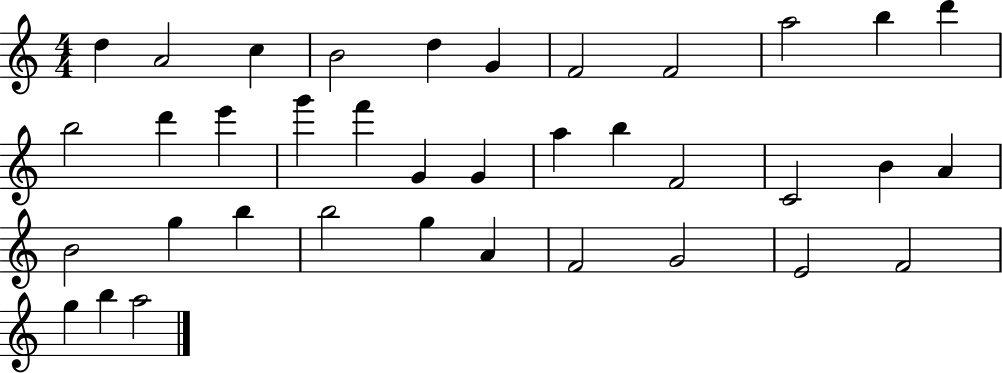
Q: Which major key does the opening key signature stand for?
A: C major